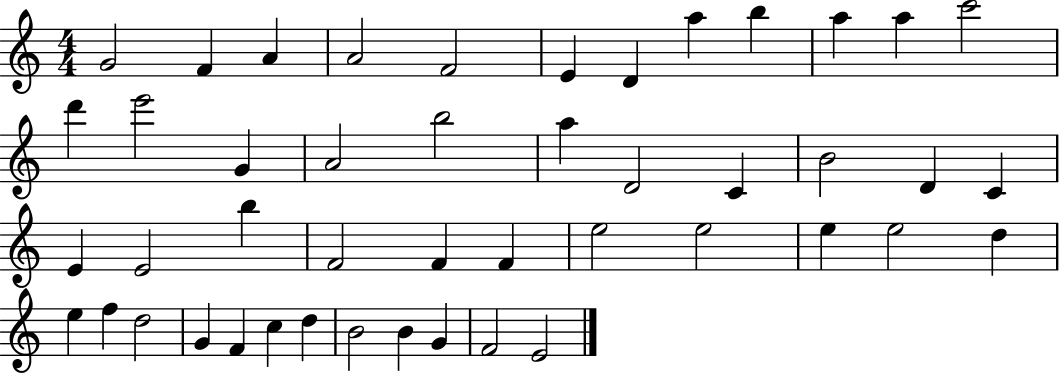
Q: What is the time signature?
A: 4/4